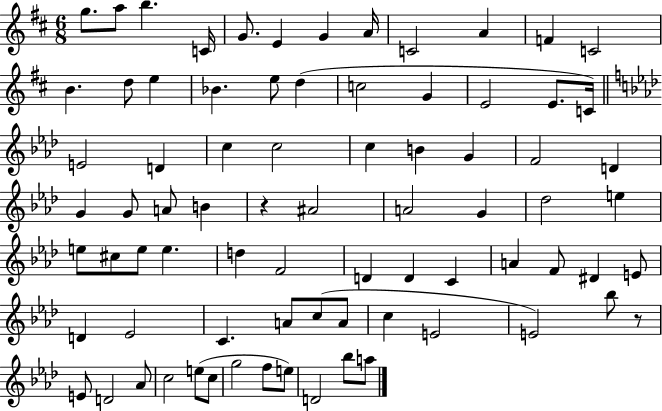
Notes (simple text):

G5/e. A5/e B5/q. C4/s G4/e. E4/q G4/q A4/s C4/h A4/q F4/q C4/h B4/q. D5/e E5/q Bb4/q. E5/e D5/q C5/h G4/q E4/h E4/e. C4/s E4/h D4/q C5/q C5/h C5/q B4/q G4/q F4/h D4/q G4/q G4/e A4/e B4/q R/q A#4/h A4/h G4/q Db5/h E5/q E5/e C#5/e E5/e E5/q. D5/q F4/h D4/q D4/q C4/q A4/q F4/e D#4/q E4/e D4/q Eb4/h C4/q. A4/e C5/e A4/e C5/q E4/h E4/h Bb5/e R/e E4/e D4/h Ab4/e C5/h E5/e C5/e G5/h F5/e E5/e D4/h Bb5/e A5/e